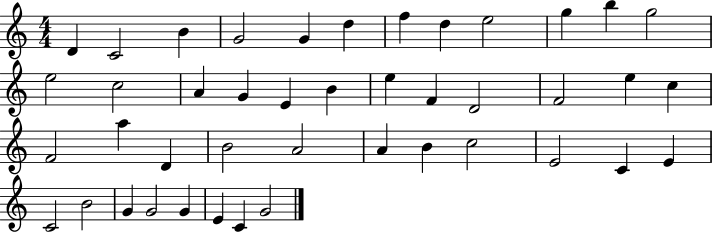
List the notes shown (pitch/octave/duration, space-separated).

D4/q C4/h B4/q G4/h G4/q D5/q F5/q D5/q E5/h G5/q B5/q G5/h E5/h C5/h A4/q G4/q E4/q B4/q E5/q F4/q D4/h F4/h E5/q C5/q F4/h A5/q D4/q B4/h A4/h A4/q B4/q C5/h E4/h C4/q E4/q C4/h B4/h G4/q G4/h G4/q E4/q C4/q G4/h